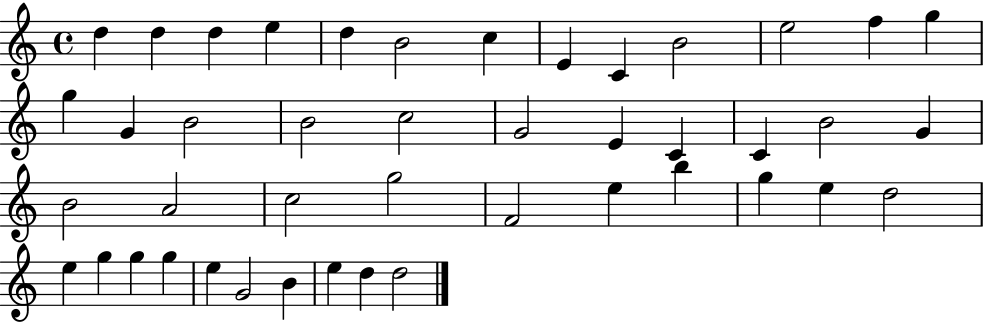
{
  \clef treble
  \time 4/4
  \defaultTimeSignature
  \key c \major
  d''4 d''4 d''4 e''4 | d''4 b'2 c''4 | e'4 c'4 b'2 | e''2 f''4 g''4 | \break g''4 g'4 b'2 | b'2 c''2 | g'2 e'4 c'4 | c'4 b'2 g'4 | \break b'2 a'2 | c''2 g''2 | f'2 e''4 b''4 | g''4 e''4 d''2 | \break e''4 g''4 g''4 g''4 | e''4 g'2 b'4 | e''4 d''4 d''2 | \bar "|."
}